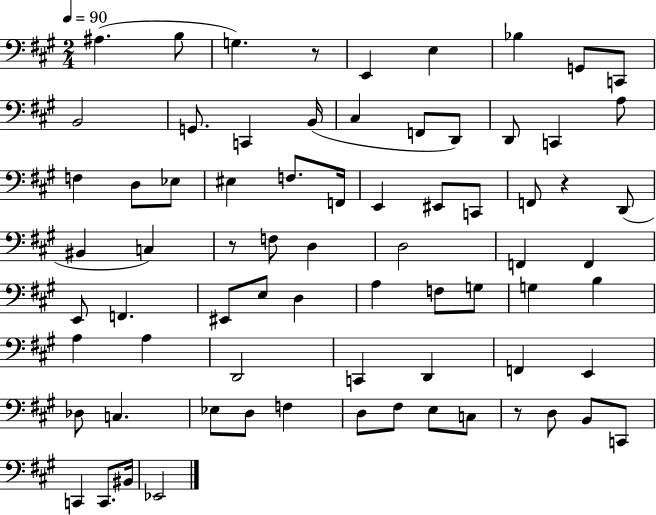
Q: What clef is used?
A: bass